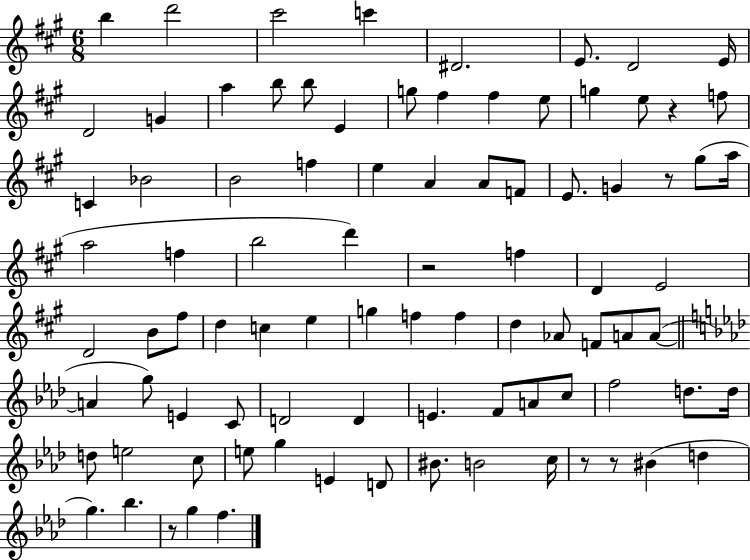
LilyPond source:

{
  \clef treble
  \numericTimeSignature
  \time 6/8
  \key a \major
  b''4 d'''2 | cis'''2 c'''4 | dis'2. | e'8. d'2 e'16 | \break d'2 g'4 | a''4 b''8 b''8 e'4 | g''8 fis''4 fis''4 e''8 | g''4 e''8 r4 f''8 | \break c'4 bes'2 | b'2 f''4 | e''4 a'4 a'8 f'8 | e'8. g'4 r8 gis''8( a''16 | \break a''2 f''4 | b''2 d'''4) | r2 f''4 | d'4 e'2 | \break d'2 b'8 fis''8 | d''4 c''4 e''4 | g''4 f''4 f''4 | d''4 aes'8 f'8 a'8 a'8~( | \break \bar "||" \break \key aes \major a'4 g''8) e'4 c'8 | d'2 d'4 | e'4. f'8 a'8 c''8 | f''2 d''8. d''16 | \break d''8 e''2 c''8 | e''8 g''4 e'4 d'8 | bis'8. b'2 c''16 | r8 r8 bis'4( d''4 | \break g''4.) bes''4. | r8 g''4 f''4. | \bar "|."
}